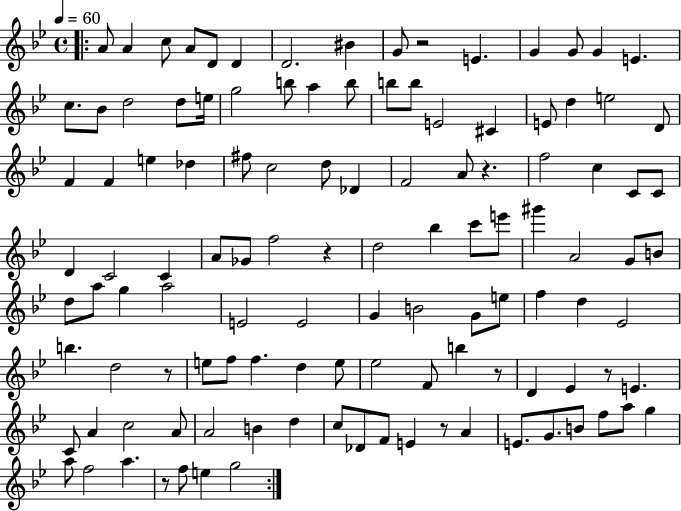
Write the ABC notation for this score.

X:1
T:
M:C
L:1/8
Q:1/4=60
K:Bb
|: A A2 c A D D2 | D6 ^B2 | G z4 =E3 | G2 G G2 =E3 |
c3/2 B d4 d =e/2 | g4 =b a2 =b | =b =b =E4 ^C2 | =E d2 =e4 D |
F2 F2 =e2 _d2 | ^f c4 d _D2 | F4 A z3 | f4 c2 C C |
D2 C4 C2 | A _G f4 z2 | d4 b2 c' =e' | ^g'2 A4 =G =B |
d a g2 a4 | =E4 =E4 | G2 =B4 G =e | f2 d2 E4 |
=b3 d4 z | =e f f3 d2 =e | e4 F =b2 z | D2 E2 z =E3 |
C A2 c4 A | A4 =B2 d2 | c _D F =E2 z A2 | =E3/2 G3/2 =B f a g2 |
a f4 a3 | z f =e2 g4 :|